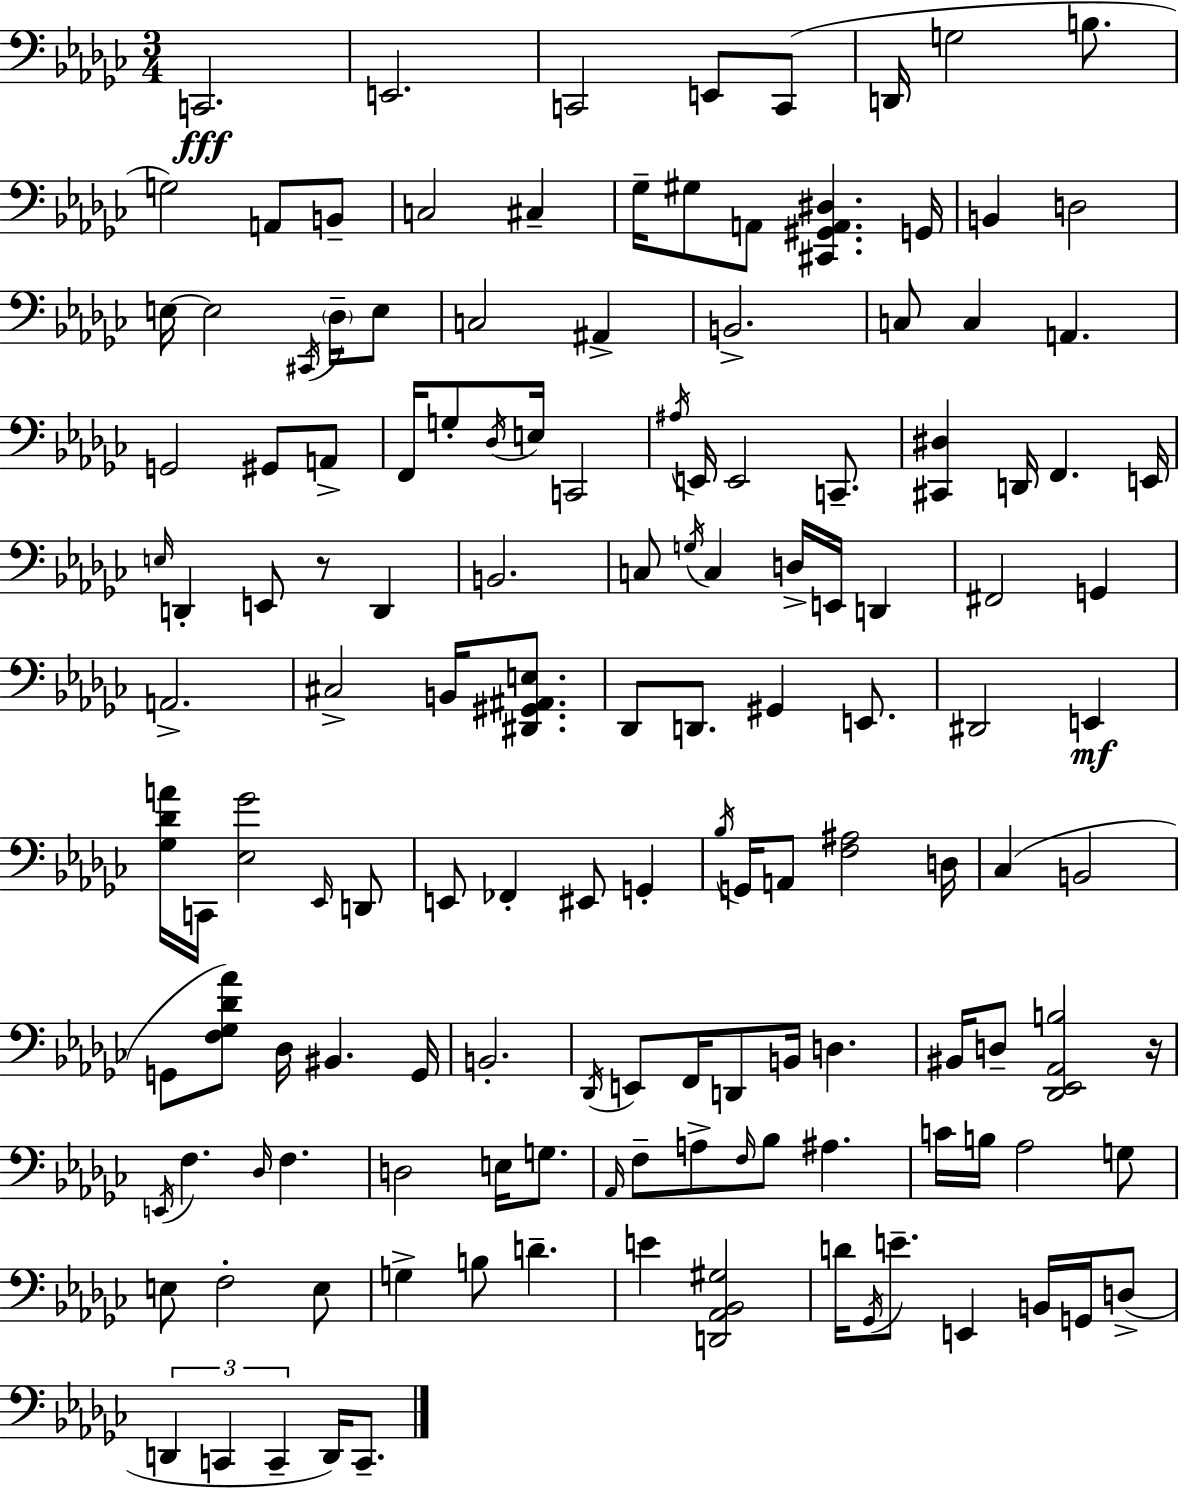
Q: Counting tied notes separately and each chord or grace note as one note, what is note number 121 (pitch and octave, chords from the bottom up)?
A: E3